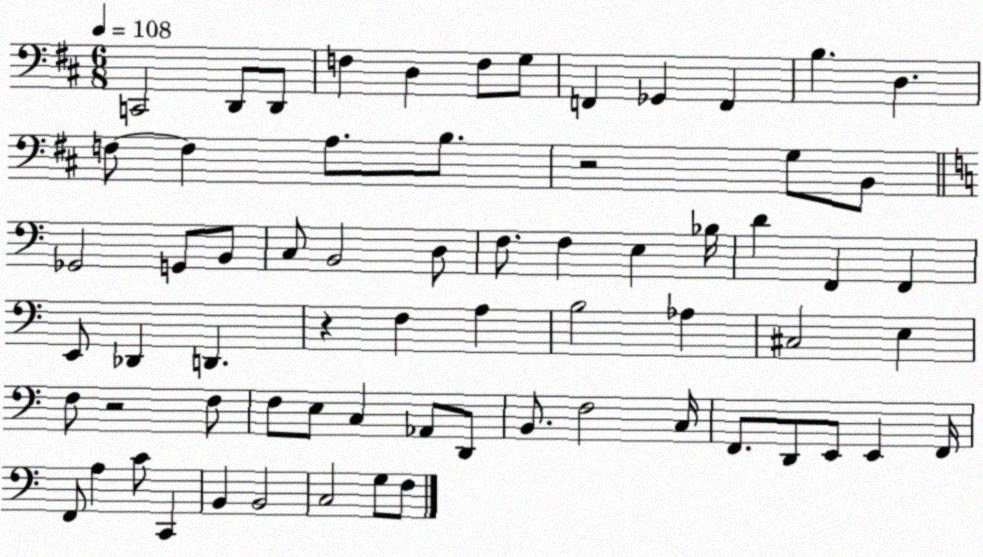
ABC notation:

X:1
T:
M:6/8
L:1/8
Q:1/4=108
K:D clef=bass
=C,,4 D,, D,, | =F,2 D,2 =F, G, | =F,,2 _G,,2 =F,,2 | B,3 D,3 |
=F,- =F,2 A,3/2 B,3/2 | z4 G, B,, ||
K:Am clef=bass
_G,,4 =G,, B,, | C, B,,4 D, | F,3/2 F,2 E,2 _B,/2 | D2 F,,2 F,,2 |
E,, _D,,2 =D,,3 | z2 F,2 A,2 | B,4 _A,2 | ^C,4 E,2 |
F, z4 F, | F, E, C,2 _A,, D,, | B,,3/2 F,4 C,/2 | F,,3/2 D,, E,, E,,2 F,,/2 |
F,, A,2 C C,,2 | B,,2 B,,4 | C,4 G, F, |]